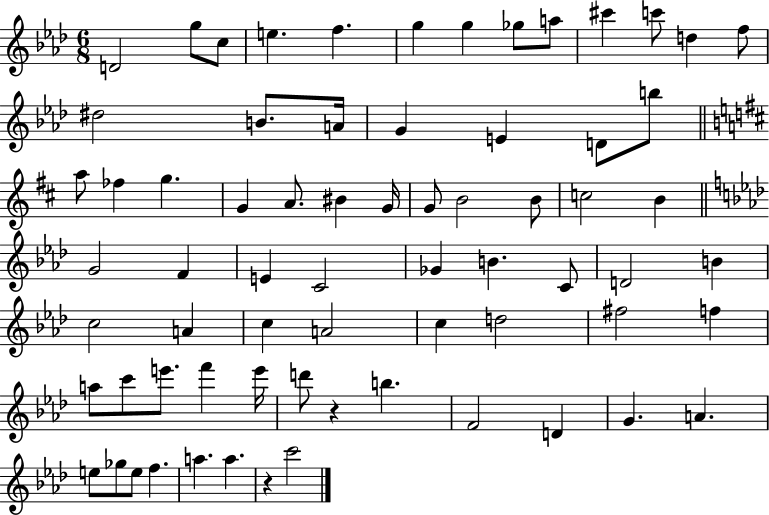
D4/h G5/e C5/e E5/q. F5/q. G5/q G5/q Gb5/e A5/e C#6/q C6/e D5/q F5/e D#5/h B4/e. A4/s G4/q E4/q D4/e B5/e A5/e Fb5/q G5/q. G4/q A4/e. B#4/q G4/s G4/e B4/h B4/e C5/h B4/q G4/h F4/q E4/q C4/h Gb4/q B4/q. C4/e D4/h B4/q C5/h A4/q C5/q A4/h C5/q D5/h F#5/h F5/q A5/e C6/e E6/e. F6/q E6/s D6/e R/q B5/q. F4/h D4/q G4/q. A4/q. E5/e Gb5/e E5/e F5/q. A5/q. A5/q. R/q C6/h